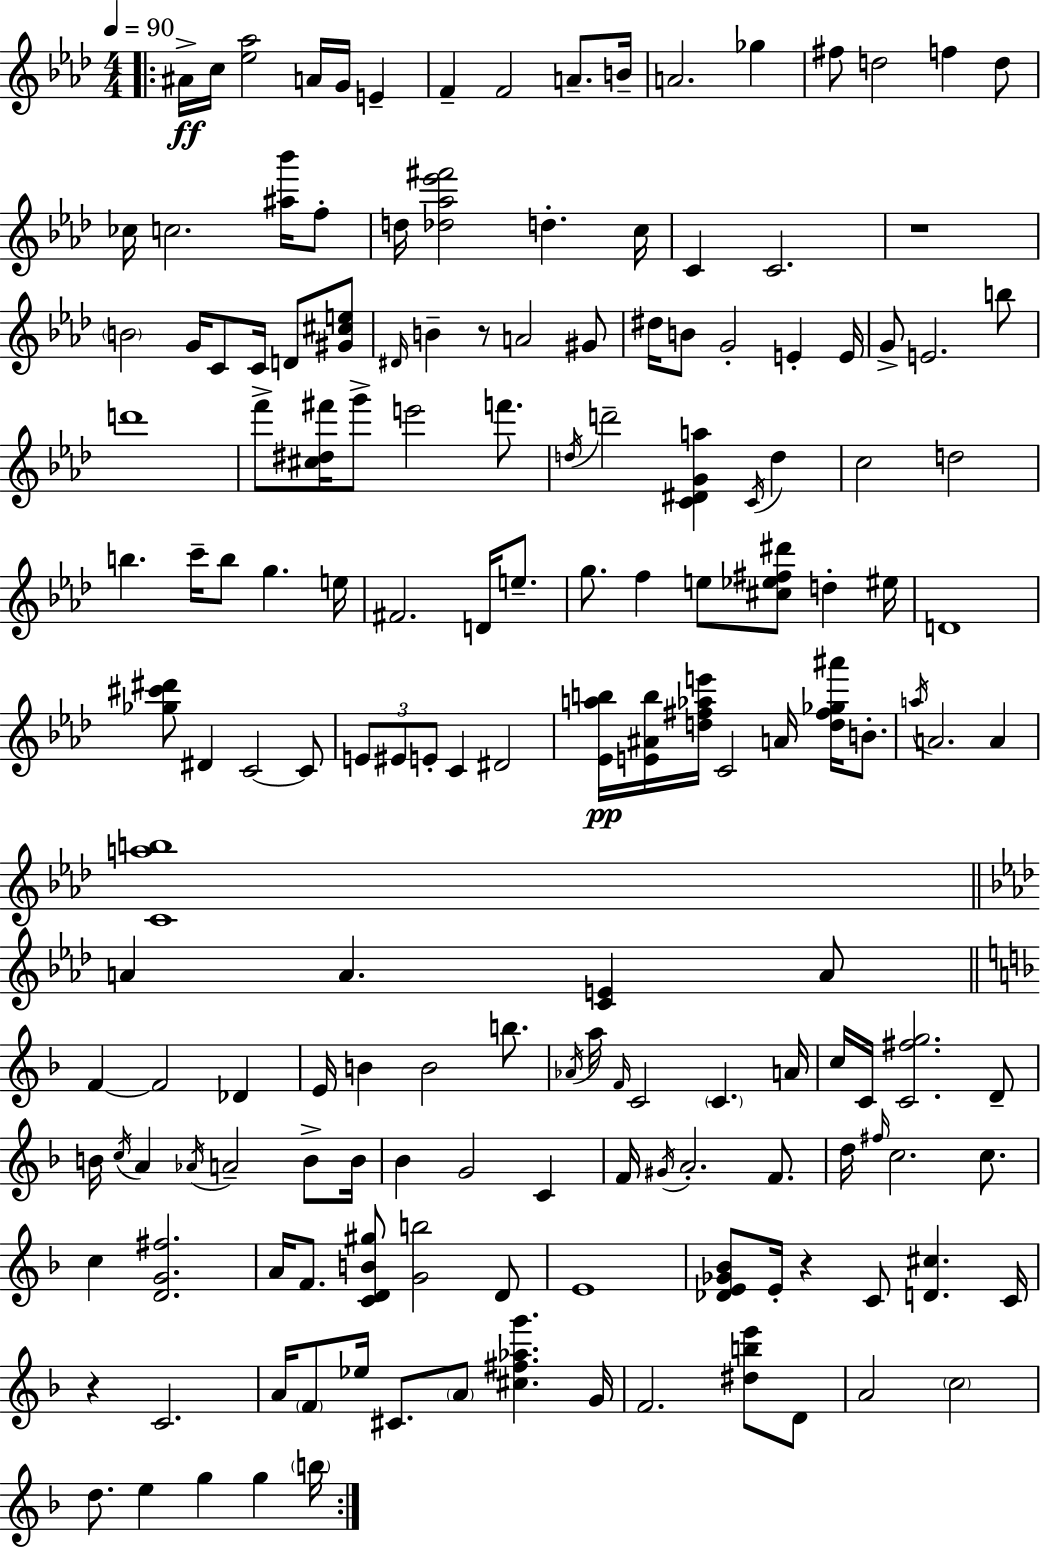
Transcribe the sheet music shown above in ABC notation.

X:1
T:
M:4/4
L:1/8
Q:1/4=90
K:Fm
|: !ff!!accent!^A/2 c/2 [e_a]4 =A/2 G/2 !tenuto!=E2 | !tenuto!F2 F4 !tenuto!=A3/2 !tenuto!=B/2 | =A6 _g2 | ^f =d4 =f2 =d |
_c/2 =c6 [^ab']/2 .f | =d/2 [_dae'^f']4 .=d3 c/2 | C2 C6 | z8 |
=B4 G/2 C C/2 =D [^G^c=e] | {^D/2} !tenuto!=B2 z =A4 ^G | ^d/2 =B .G4 .=E2 =E/2 | !accent!G =E6 =b |
=d'8 | !accent!f' [^c^d^f']/2 !accent!g' =e'4 =f'3/2 | {/=d/2} !tenuto!=d'4 [C^DG=a]2 {/C/2} =d2 | c4 =d4 |
=b3 !tenuto!c'/2 =b g3 =e/2 | ^F6 =D/2 !tenuto!=e3/2 | g3/2 f2 =e [^c_e^f^d'] .=d2 ^e/2 | =D8 |
[_g^c'^d'] ^D2 =C4- =C | (3=E ^E .=E C2 ^D4 | !pp![E=a=b]/2 [=E^A=b]/2 [=d^f_a=e']/2 C4 =A/2 [=d^f_g^a']/2 .=B3/2 | {/=a/2} =A6 =A2 |
[C=a=b]8 ||
K:Fm
=A2 =A3 [C=E]2 =A ||
K:F
F2- F4 _D2 | E/2 =B2 =B4 =b3/2 | {/_A/2} =a/2 {F/2} C4 C3 =A/2 | c/2 C/2 [C^fg]6 !tenuto!D |
=B/2 {/c/2} A2 {/_A/2} !tenuto!=A4 !accent!=B =B/2 | B2 G4 C2 | F/2 {/^G/2} .A6 F3/2 | d/2 {^f/2} c6 c3/2 |
c2 [DG^f]6 | A/2 F3/2 [CD=B^g] [=G=b]4 D | E8 | [_DE_GB] .E/2 z2 C [=D^c]3 =C/2 |
z2 C6 | A/2 F _e/2 ^C3/2 A [^c^f_ag']3 G/2 | F6 [^d=be'] =D | A4 c4 |
d3/2 e2 g2 g2 =b/2 :|